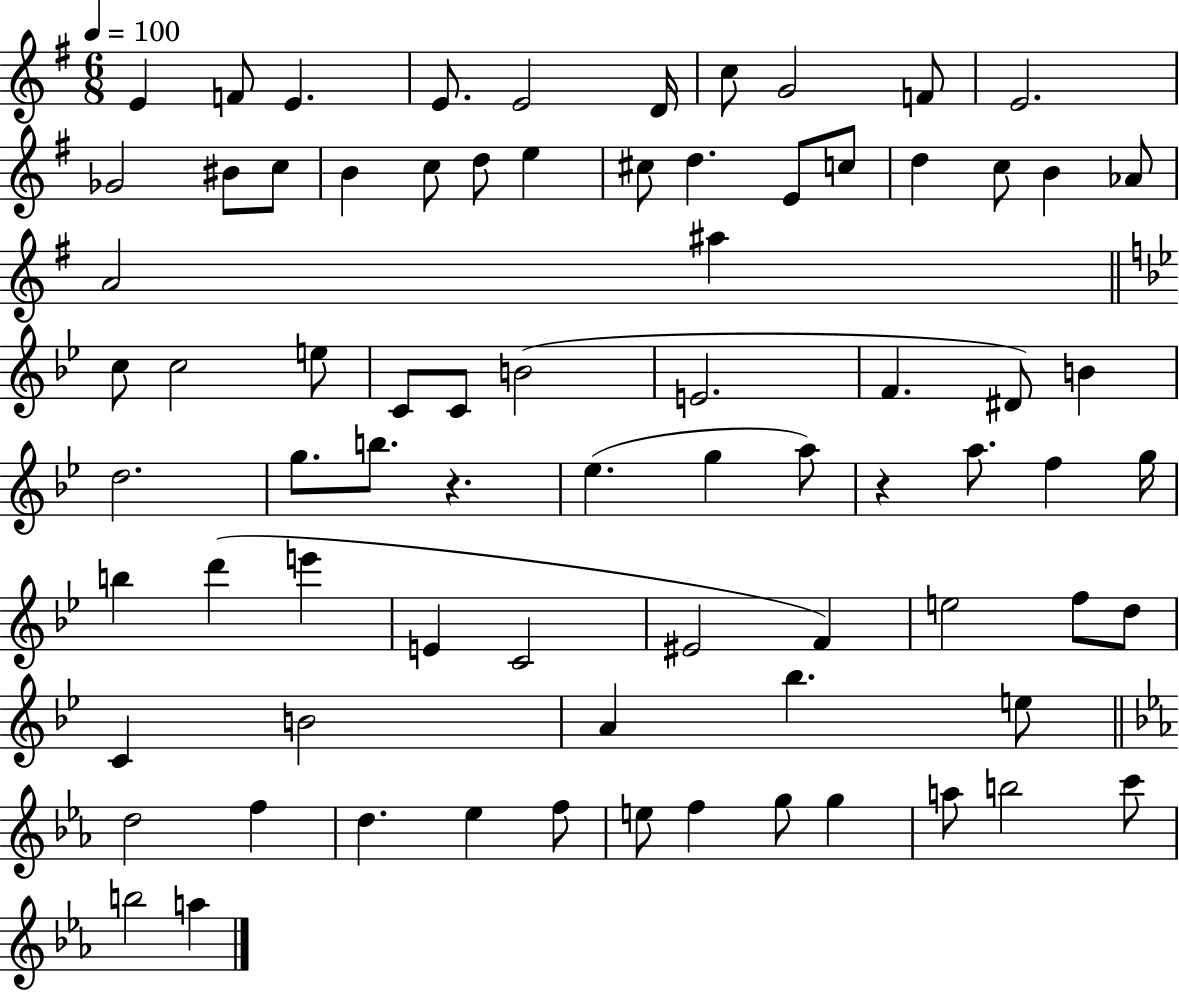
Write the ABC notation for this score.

X:1
T:
M:6/8
L:1/8
Q:1/4=100
K:G
E2 =F E3 | E3/2 E4 D/2 | c G4 =F | E6 |
_G4 ^B c | B2 c d e2 | ^c d3 E =c | d2 c B2 _A |
A4 ^a2 ||
K:Gm
c c4 =e | C C (=B4 | =E6 | F3 ^D) =B2 |
d6 | g3/2 =b3/2 z3 | (e3 g2 a) | z2 a3/2 f2 g/2 |
=b2 (d'2 =e'2 | =E2 C4 | ^E4 F2) | =e4 f d |
C2 =B4 | A2 b3 =e ||
K:Eb
d4 f2 | d3 e2 f | =e f2 g g2 | =a =b4 c' |
=b4 =a2 |]